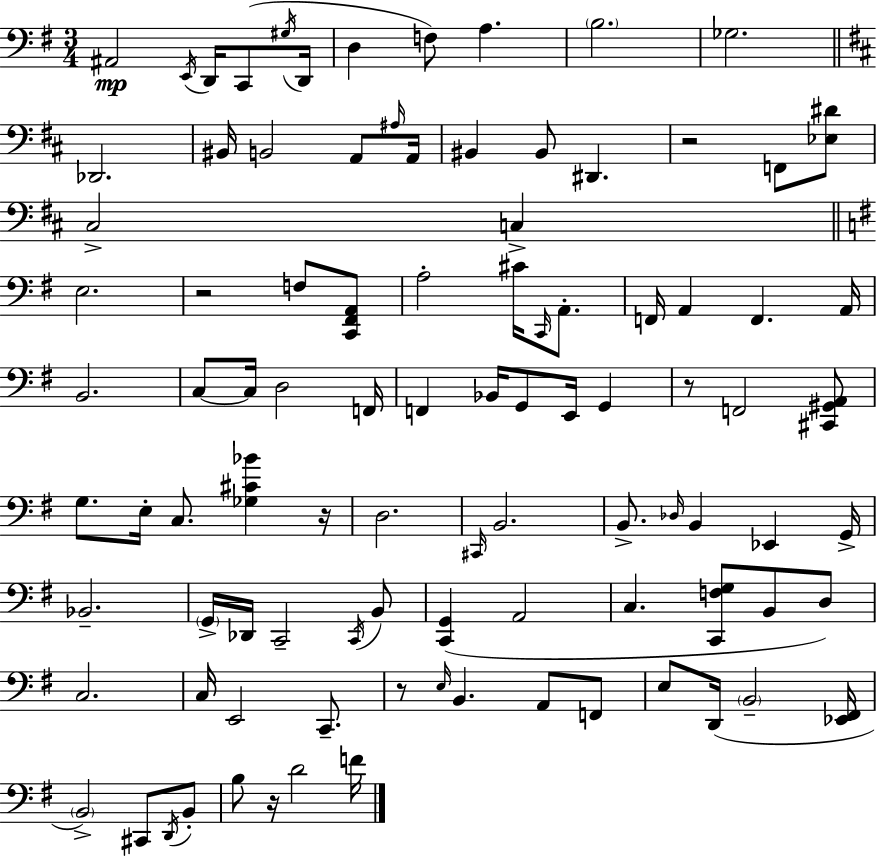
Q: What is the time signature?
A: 3/4